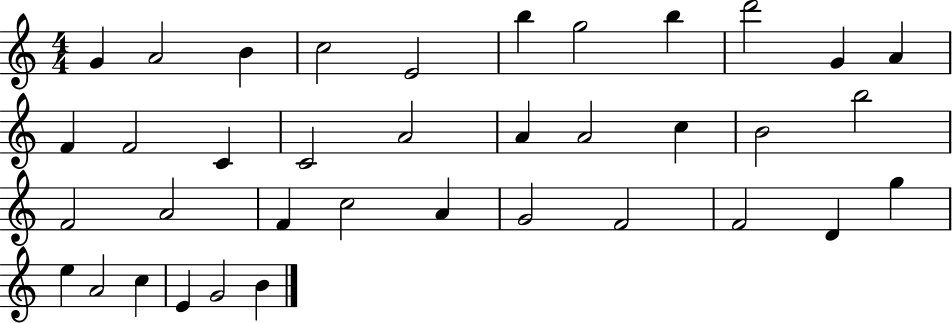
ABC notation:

X:1
T:
M:4/4
L:1/8
K:C
G2 A4 B2 | c4 E4 | b2 g4 b2 | d'4 G2 A2 |
F2 F4 C2 | C4 A4 | A2 A4 c2 | B4 b4 |
F4 A4 | F2 c4 A2 | G4 F4 | F4 D2 g2 |
e2 A4 c2 | E2 G4 B2 |]